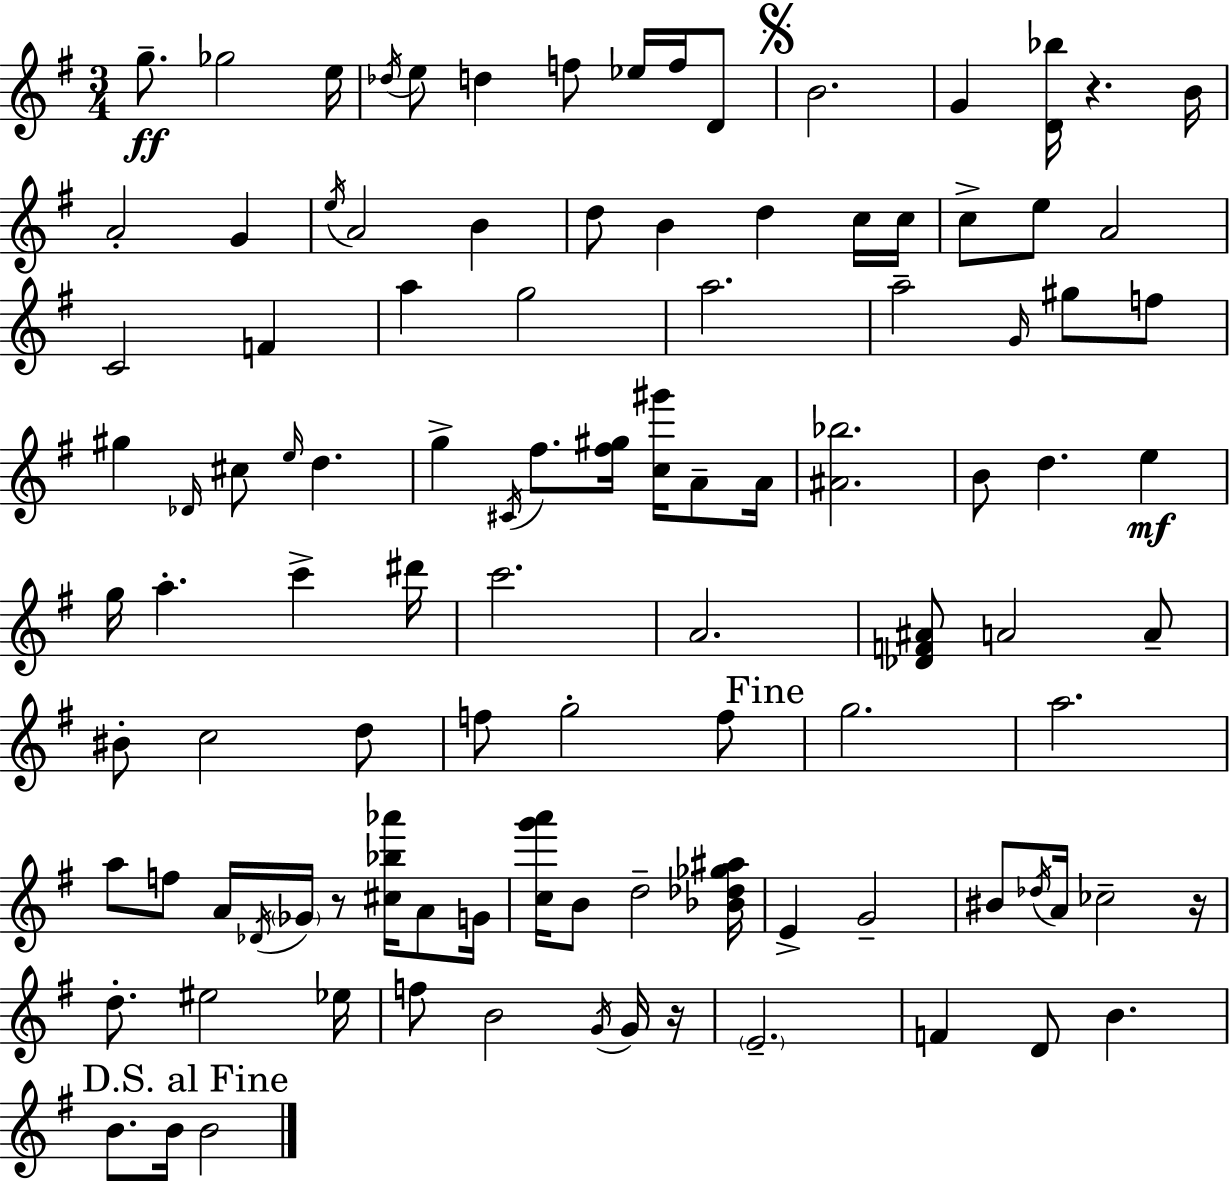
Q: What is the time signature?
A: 3/4